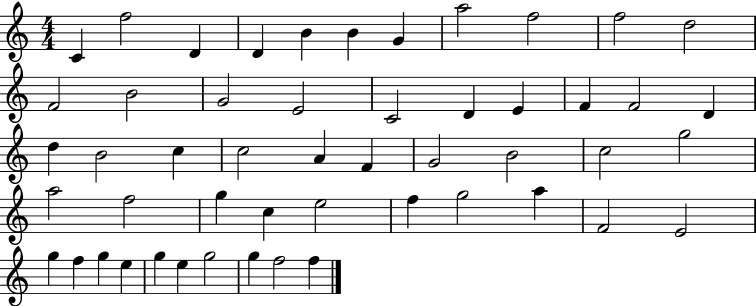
X:1
T:
M:4/4
L:1/8
K:C
C2 f4 D2 | D2 B2 B2 G2 | a4 f4 | f4 d4 |
F4 B4 | G4 E4 | C4 D2 E2 | F2 F4 D2 |
d2 B4 c2 | c4 A2 F2 | G4 B4 | c4 g4 |
a4 f4 | g2 c2 e4 | f2 g4 a2 | F4 E4 |
g2 f2 g2 e2 | g2 e2 g4 | g2 f4 f2 |]